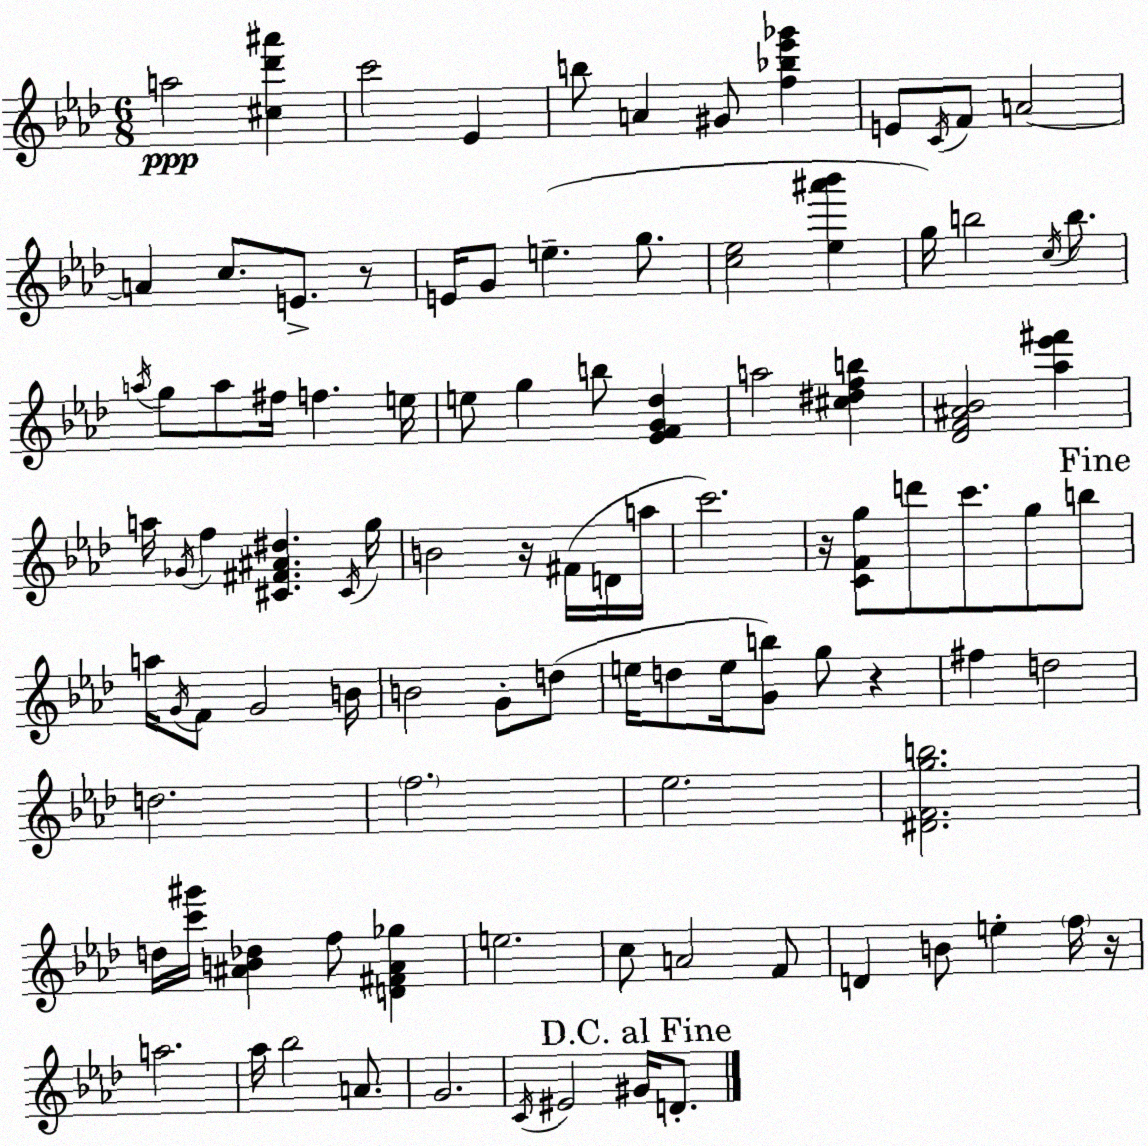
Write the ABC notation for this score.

X:1
T:
M:6/8
L:1/8
K:Ab
!ppp!=a4 [^cd'^a']2 | c'4 E2 | =b =A2 ^G [f_be'_g']2 | =E {/C/2} F =A4- |
=A2 c3/2 !accent!=E3/2 z | =E/2 G (!tenuto!=e3 g3/2 | [ce]4 [e^a'b']2 | g/2) =b4 {/c/2} =b3/2 |
{/=a/2} g =a ^f/2 =f3 =e/2 | =e g2 =b [_EFGd]2 | =a4 [^c^df=b]2 | [DF^AB]4 [_ae'^f']2 |
=a/2 {/_G/2} f2 [^C^F^A^d]3 {/^C/2} =g/2 | =B4 z/2 (^F/2 =D/2 =a/2 | c'6) | z/2 [CFg] =d' c'3/2 g =b "^Fine"|
=a/2 {/G/2} F G4 =B/2 | =B4 .G (=d | =e/2 =d =e/2 [G=b]) g z2 | ^f2 =d4 |
=d6 | f6 | e6 | [^DFg=b]6 |
=d/2 [c'^g']/2 [^A=B_d]2 f [=D^F^A_g]2 | =e6 | c =A4 F | =D2 =B .=e2 f/2 z/2 |
=a6 | a/2 b4 =A3/2 | G6 | {/C/2} ^E4 ^G/2 .=D3/2 "^D.C. al Fine"|]